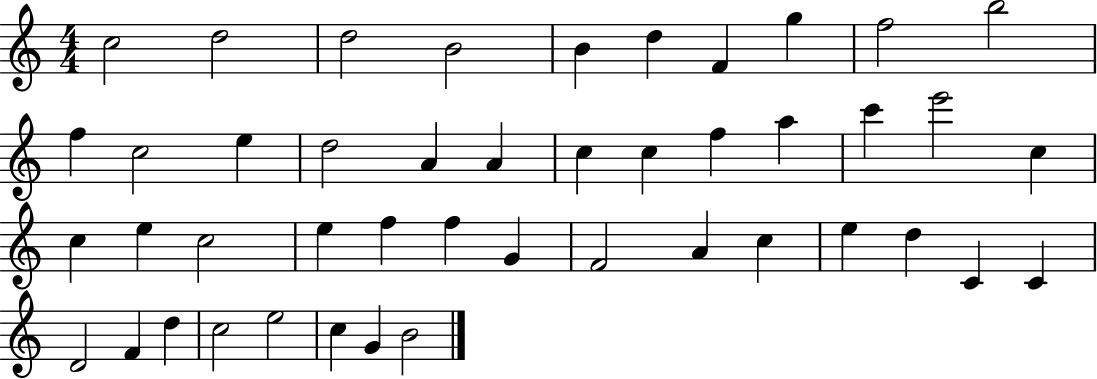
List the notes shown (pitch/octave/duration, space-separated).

C5/h D5/h D5/h B4/h B4/q D5/q F4/q G5/q F5/h B5/h F5/q C5/h E5/q D5/h A4/q A4/q C5/q C5/q F5/q A5/q C6/q E6/h C5/q C5/q E5/q C5/h E5/q F5/q F5/q G4/q F4/h A4/q C5/q E5/q D5/q C4/q C4/q D4/h F4/q D5/q C5/h E5/h C5/q G4/q B4/h